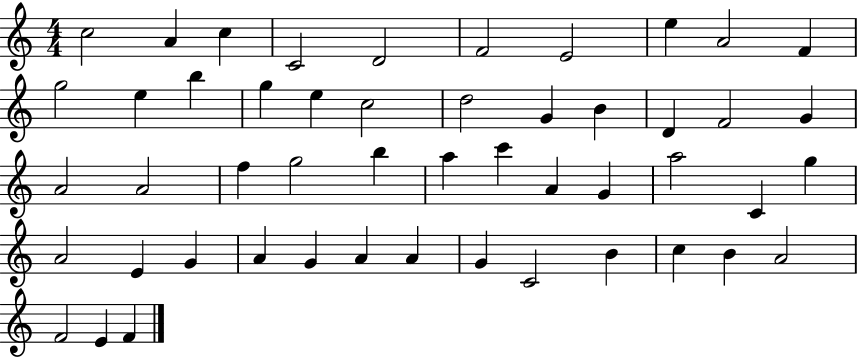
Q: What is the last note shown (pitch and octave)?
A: F4